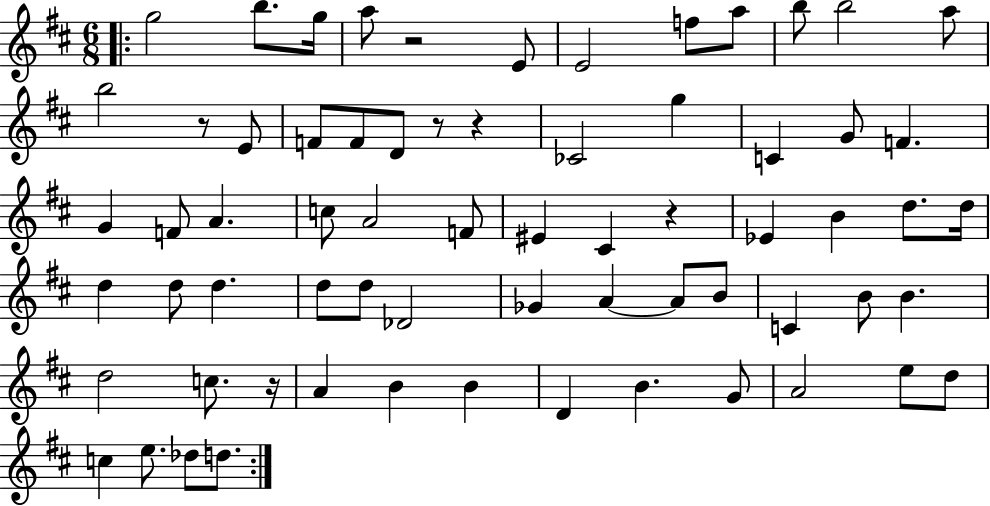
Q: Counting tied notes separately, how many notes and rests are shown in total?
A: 67